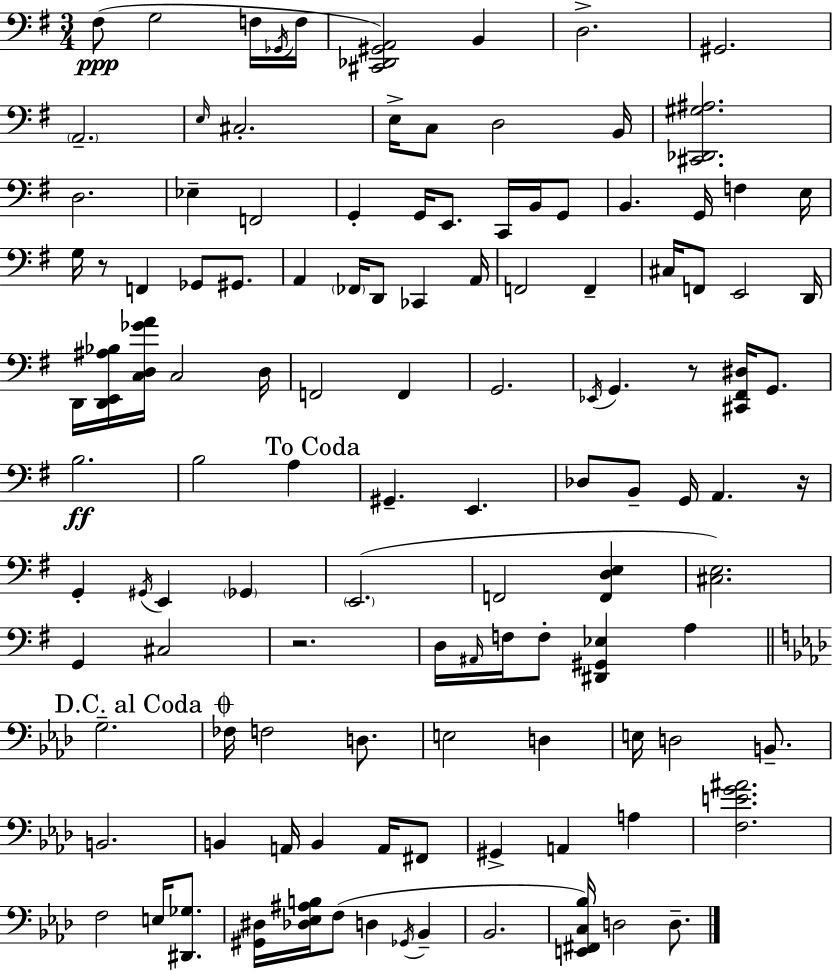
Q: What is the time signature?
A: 3/4